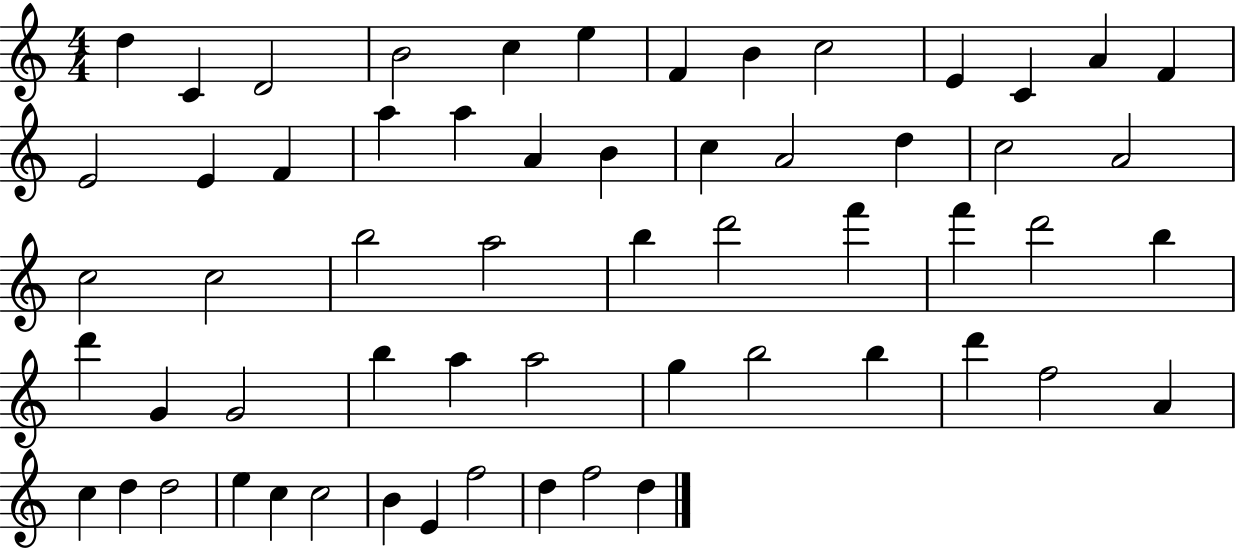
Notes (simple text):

D5/q C4/q D4/h B4/h C5/q E5/q F4/q B4/q C5/h E4/q C4/q A4/q F4/q E4/h E4/q F4/q A5/q A5/q A4/q B4/q C5/q A4/h D5/q C5/h A4/h C5/h C5/h B5/h A5/h B5/q D6/h F6/q F6/q D6/h B5/q D6/q G4/q G4/h B5/q A5/q A5/h G5/q B5/h B5/q D6/q F5/h A4/q C5/q D5/q D5/h E5/q C5/q C5/h B4/q E4/q F5/h D5/q F5/h D5/q